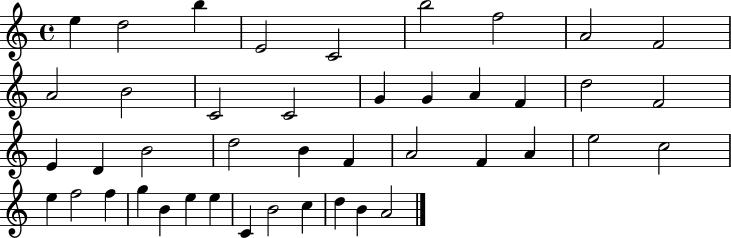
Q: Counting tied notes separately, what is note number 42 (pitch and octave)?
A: B4